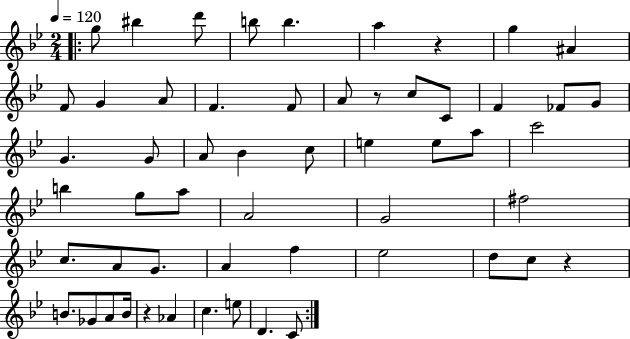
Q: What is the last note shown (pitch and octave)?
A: C4